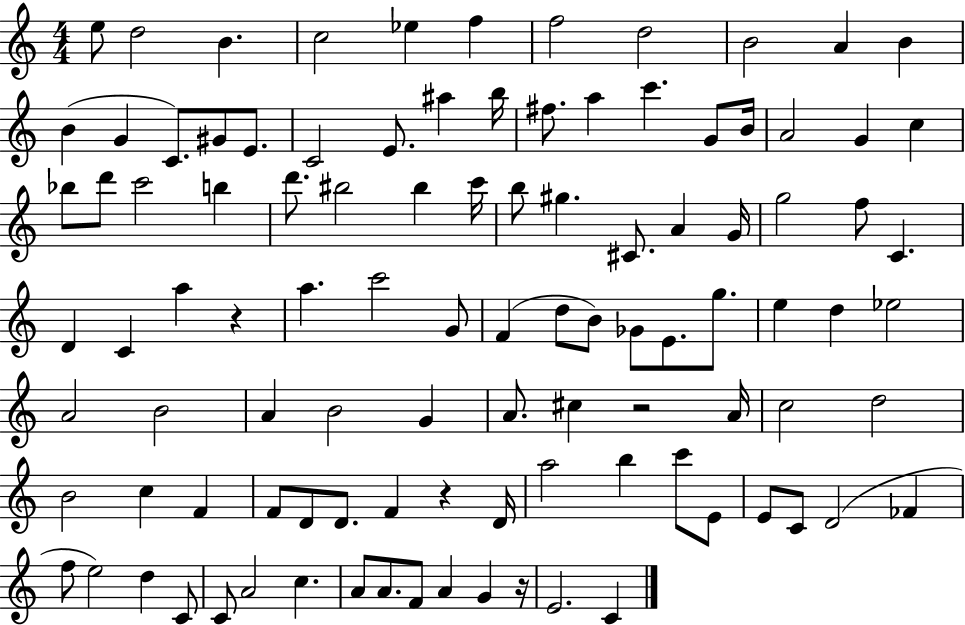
E5/e D5/h B4/q. C5/h Eb5/q F5/q F5/h D5/h B4/h A4/q B4/q B4/q G4/q C4/e. G#4/e E4/e. C4/h E4/e. A#5/q B5/s F#5/e. A5/q C6/q. G4/e B4/s A4/h G4/q C5/q Bb5/e D6/e C6/h B5/q D6/e. B#5/h B#5/q C6/s B5/e G#5/q. C#4/e. A4/q G4/s G5/h F5/e C4/q. D4/q C4/q A5/q R/q A5/q. C6/h G4/e F4/q D5/e B4/e Gb4/e E4/e. G5/e. E5/q D5/q Eb5/h A4/h B4/h A4/q B4/h G4/q A4/e. C#5/q R/h A4/s C5/h D5/h B4/h C5/q F4/q F4/e D4/e D4/e. F4/q R/q D4/s A5/h B5/q C6/e E4/e E4/e C4/e D4/h Fb4/q F5/e E5/h D5/q C4/e C4/e A4/h C5/q. A4/e A4/e. F4/e A4/q G4/q R/s E4/h. C4/q